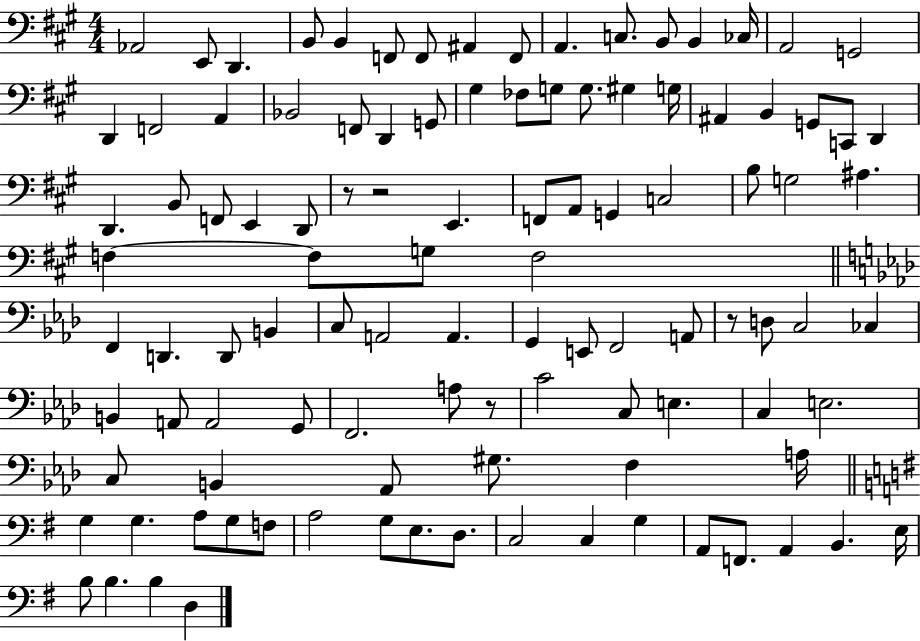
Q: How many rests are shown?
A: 4